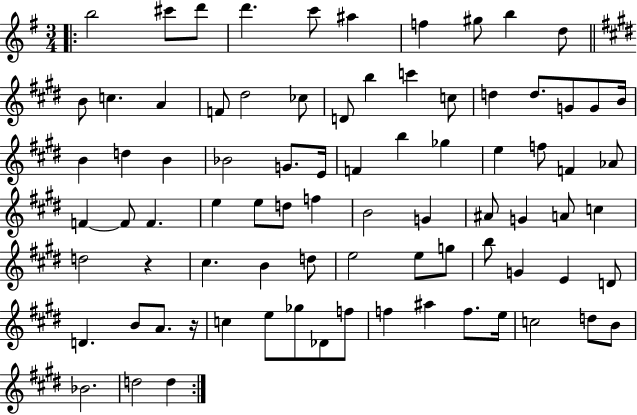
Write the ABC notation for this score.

X:1
T:
M:3/4
L:1/8
K:G
|: b4 ^c' d' | d'3 c' ^a2 | =f2 ^g b2 d ||
K:E
B =c3 A2 | =F d4 _c | =D b2 =c'2 =c | =d2 =d3/2 =G =G B/2 |
B2 =d2 B2 | _B4 =G3/2 E/2 | =F2 b2 _g2 | e2 =f =F2 _A |
=F2- =F =F3 | e2 e =d =f2 | B4 =G2 | ^A =G2 =A =c2 |
=d4 z2 | c3 B2 =d | e4 e =g | b =G2 E2 =D |
=D3 B A3/2 z/2 | =c2 e _g _D =f | =f2 ^a2 =f3/2 e/2 | =c4 =d B |
_B6 | =d4 =d2 :|